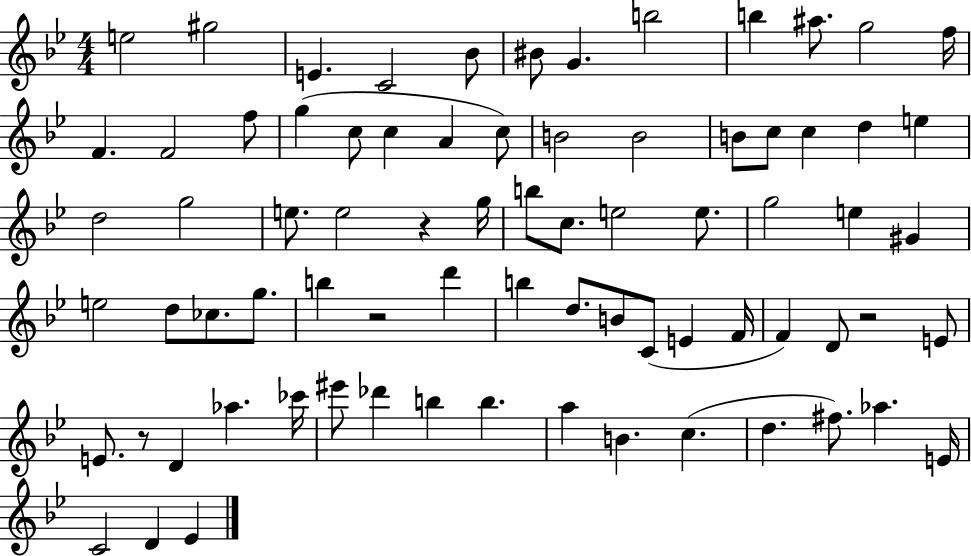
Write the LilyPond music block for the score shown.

{
  \clef treble
  \numericTimeSignature
  \time 4/4
  \key bes \major
  e''2 gis''2 | e'4. c'2 bes'8 | bis'8 g'4. b''2 | b''4 ais''8. g''2 f''16 | \break f'4. f'2 f''8 | g''4( c''8 c''4 a'4 c''8) | b'2 b'2 | b'8 c''8 c''4 d''4 e''4 | \break d''2 g''2 | e''8. e''2 r4 g''16 | b''8 c''8. e''2 e''8. | g''2 e''4 gis'4 | \break e''2 d''8 ces''8. g''8. | b''4 r2 d'''4 | b''4 d''8. b'8 c'8( e'4 f'16 | f'4) d'8 r2 e'8 | \break e'8. r8 d'4 aes''4. ces'''16 | eis'''8 des'''4 b''4 b''4. | a''4 b'4. c''4.( | d''4. fis''8.) aes''4. e'16 | \break c'2 d'4 ees'4 | \bar "|."
}